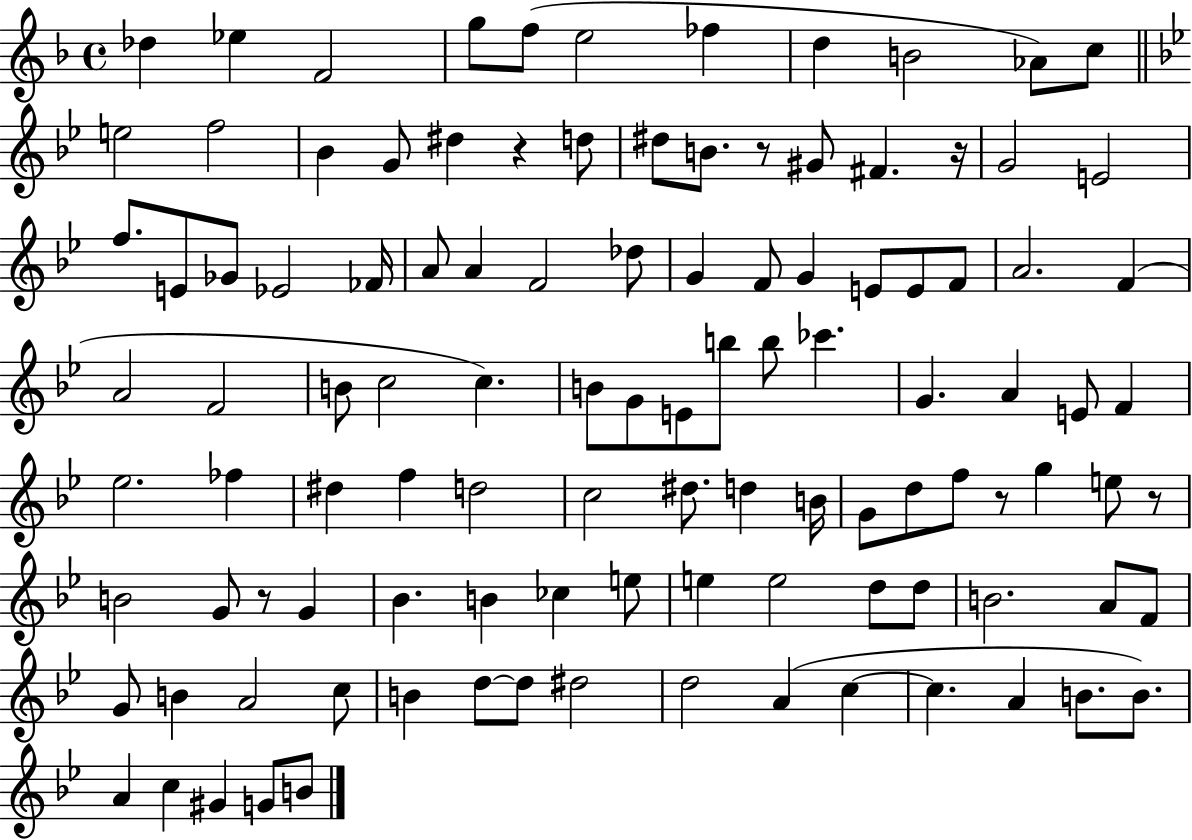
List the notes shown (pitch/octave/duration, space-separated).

Db5/q Eb5/q F4/h G5/e F5/e E5/h Fb5/q D5/q B4/h Ab4/e C5/e E5/h F5/h Bb4/q G4/e D#5/q R/q D5/e D#5/e B4/e. R/e G#4/e F#4/q. R/s G4/h E4/h F5/e. E4/e Gb4/e Eb4/h Fb4/s A4/e A4/q F4/h Db5/e G4/q F4/e G4/q E4/e E4/e F4/e A4/h. F4/q A4/h F4/h B4/e C5/h C5/q. B4/e G4/e E4/e B5/e B5/e Cb6/q. G4/q. A4/q E4/e F4/q Eb5/h. Fb5/q D#5/q F5/q D5/h C5/h D#5/e. D5/q B4/s G4/e D5/e F5/e R/e G5/q E5/e R/e B4/h G4/e R/e G4/q Bb4/q. B4/q Cb5/q E5/e E5/q E5/h D5/e D5/e B4/h. A4/e F4/e G4/e B4/q A4/h C5/e B4/q D5/e D5/e D#5/h D5/h A4/q C5/q C5/q. A4/q B4/e. B4/e. A4/q C5/q G#4/q G4/e B4/e